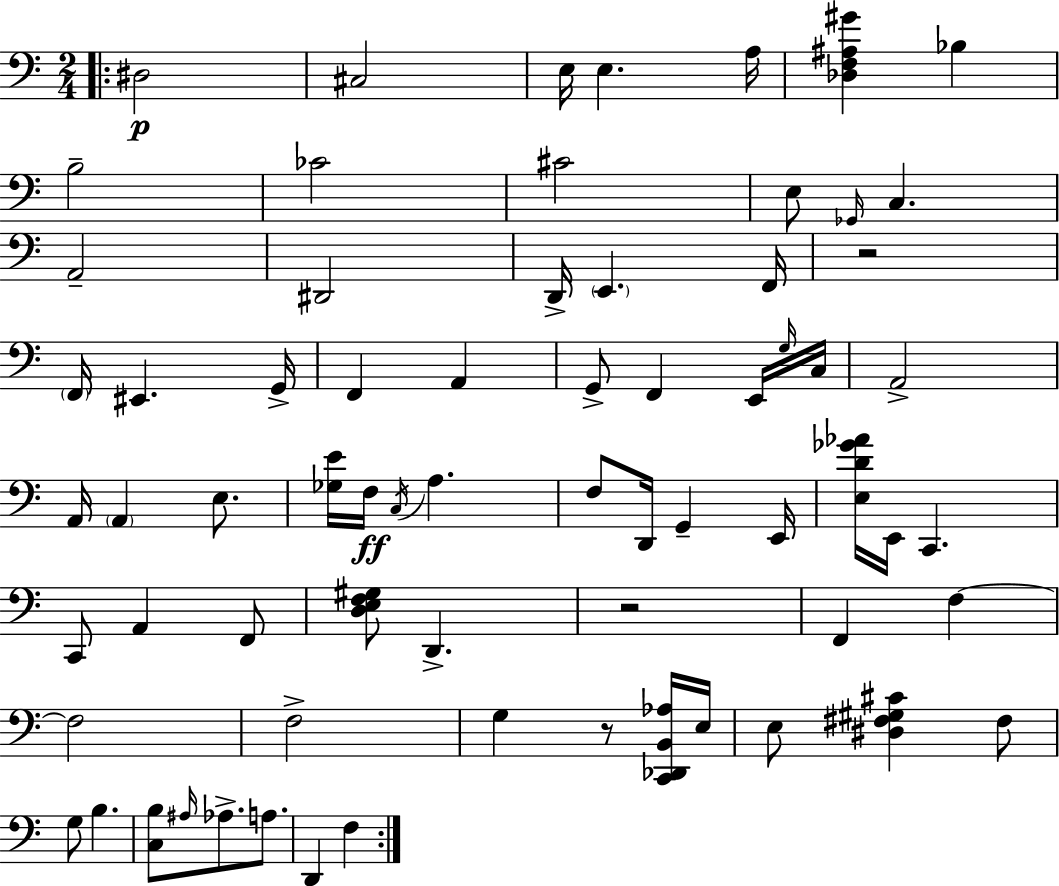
D#3/h C#3/h E3/s E3/q. A3/s [Db3,F3,A#3,G#4]/q Bb3/q B3/h Cb4/h C#4/h E3/e {Gb2/s} C3/q. A2/h D#2/h D2/s E2/q. F2/s R/h F2/s E#2/q. G2/s F2/q A2/q G2/e F2/q E2/s {G3/s} C3/s A2/h A2/s A2/q E3/e. [Gb3,E4]/s F3/s {C3/s} A3/q. F3/e D2/s G2/q E2/s [E3,D4,Gb4,Ab4]/s E2/s C2/q. C2/e A2/q F2/e [D3,E3,F3,G#3]/e D2/q. R/h F2/q F3/q F3/h F3/h G3/q R/e [C2,Db2,B2,Ab3]/s E3/s E3/e [D#3,F#3,G#3,C#4]/q F#3/e G3/e B3/q. [C3,B3]/e {A#3/s} Ab3/e. A3/e. D2/q F3/q